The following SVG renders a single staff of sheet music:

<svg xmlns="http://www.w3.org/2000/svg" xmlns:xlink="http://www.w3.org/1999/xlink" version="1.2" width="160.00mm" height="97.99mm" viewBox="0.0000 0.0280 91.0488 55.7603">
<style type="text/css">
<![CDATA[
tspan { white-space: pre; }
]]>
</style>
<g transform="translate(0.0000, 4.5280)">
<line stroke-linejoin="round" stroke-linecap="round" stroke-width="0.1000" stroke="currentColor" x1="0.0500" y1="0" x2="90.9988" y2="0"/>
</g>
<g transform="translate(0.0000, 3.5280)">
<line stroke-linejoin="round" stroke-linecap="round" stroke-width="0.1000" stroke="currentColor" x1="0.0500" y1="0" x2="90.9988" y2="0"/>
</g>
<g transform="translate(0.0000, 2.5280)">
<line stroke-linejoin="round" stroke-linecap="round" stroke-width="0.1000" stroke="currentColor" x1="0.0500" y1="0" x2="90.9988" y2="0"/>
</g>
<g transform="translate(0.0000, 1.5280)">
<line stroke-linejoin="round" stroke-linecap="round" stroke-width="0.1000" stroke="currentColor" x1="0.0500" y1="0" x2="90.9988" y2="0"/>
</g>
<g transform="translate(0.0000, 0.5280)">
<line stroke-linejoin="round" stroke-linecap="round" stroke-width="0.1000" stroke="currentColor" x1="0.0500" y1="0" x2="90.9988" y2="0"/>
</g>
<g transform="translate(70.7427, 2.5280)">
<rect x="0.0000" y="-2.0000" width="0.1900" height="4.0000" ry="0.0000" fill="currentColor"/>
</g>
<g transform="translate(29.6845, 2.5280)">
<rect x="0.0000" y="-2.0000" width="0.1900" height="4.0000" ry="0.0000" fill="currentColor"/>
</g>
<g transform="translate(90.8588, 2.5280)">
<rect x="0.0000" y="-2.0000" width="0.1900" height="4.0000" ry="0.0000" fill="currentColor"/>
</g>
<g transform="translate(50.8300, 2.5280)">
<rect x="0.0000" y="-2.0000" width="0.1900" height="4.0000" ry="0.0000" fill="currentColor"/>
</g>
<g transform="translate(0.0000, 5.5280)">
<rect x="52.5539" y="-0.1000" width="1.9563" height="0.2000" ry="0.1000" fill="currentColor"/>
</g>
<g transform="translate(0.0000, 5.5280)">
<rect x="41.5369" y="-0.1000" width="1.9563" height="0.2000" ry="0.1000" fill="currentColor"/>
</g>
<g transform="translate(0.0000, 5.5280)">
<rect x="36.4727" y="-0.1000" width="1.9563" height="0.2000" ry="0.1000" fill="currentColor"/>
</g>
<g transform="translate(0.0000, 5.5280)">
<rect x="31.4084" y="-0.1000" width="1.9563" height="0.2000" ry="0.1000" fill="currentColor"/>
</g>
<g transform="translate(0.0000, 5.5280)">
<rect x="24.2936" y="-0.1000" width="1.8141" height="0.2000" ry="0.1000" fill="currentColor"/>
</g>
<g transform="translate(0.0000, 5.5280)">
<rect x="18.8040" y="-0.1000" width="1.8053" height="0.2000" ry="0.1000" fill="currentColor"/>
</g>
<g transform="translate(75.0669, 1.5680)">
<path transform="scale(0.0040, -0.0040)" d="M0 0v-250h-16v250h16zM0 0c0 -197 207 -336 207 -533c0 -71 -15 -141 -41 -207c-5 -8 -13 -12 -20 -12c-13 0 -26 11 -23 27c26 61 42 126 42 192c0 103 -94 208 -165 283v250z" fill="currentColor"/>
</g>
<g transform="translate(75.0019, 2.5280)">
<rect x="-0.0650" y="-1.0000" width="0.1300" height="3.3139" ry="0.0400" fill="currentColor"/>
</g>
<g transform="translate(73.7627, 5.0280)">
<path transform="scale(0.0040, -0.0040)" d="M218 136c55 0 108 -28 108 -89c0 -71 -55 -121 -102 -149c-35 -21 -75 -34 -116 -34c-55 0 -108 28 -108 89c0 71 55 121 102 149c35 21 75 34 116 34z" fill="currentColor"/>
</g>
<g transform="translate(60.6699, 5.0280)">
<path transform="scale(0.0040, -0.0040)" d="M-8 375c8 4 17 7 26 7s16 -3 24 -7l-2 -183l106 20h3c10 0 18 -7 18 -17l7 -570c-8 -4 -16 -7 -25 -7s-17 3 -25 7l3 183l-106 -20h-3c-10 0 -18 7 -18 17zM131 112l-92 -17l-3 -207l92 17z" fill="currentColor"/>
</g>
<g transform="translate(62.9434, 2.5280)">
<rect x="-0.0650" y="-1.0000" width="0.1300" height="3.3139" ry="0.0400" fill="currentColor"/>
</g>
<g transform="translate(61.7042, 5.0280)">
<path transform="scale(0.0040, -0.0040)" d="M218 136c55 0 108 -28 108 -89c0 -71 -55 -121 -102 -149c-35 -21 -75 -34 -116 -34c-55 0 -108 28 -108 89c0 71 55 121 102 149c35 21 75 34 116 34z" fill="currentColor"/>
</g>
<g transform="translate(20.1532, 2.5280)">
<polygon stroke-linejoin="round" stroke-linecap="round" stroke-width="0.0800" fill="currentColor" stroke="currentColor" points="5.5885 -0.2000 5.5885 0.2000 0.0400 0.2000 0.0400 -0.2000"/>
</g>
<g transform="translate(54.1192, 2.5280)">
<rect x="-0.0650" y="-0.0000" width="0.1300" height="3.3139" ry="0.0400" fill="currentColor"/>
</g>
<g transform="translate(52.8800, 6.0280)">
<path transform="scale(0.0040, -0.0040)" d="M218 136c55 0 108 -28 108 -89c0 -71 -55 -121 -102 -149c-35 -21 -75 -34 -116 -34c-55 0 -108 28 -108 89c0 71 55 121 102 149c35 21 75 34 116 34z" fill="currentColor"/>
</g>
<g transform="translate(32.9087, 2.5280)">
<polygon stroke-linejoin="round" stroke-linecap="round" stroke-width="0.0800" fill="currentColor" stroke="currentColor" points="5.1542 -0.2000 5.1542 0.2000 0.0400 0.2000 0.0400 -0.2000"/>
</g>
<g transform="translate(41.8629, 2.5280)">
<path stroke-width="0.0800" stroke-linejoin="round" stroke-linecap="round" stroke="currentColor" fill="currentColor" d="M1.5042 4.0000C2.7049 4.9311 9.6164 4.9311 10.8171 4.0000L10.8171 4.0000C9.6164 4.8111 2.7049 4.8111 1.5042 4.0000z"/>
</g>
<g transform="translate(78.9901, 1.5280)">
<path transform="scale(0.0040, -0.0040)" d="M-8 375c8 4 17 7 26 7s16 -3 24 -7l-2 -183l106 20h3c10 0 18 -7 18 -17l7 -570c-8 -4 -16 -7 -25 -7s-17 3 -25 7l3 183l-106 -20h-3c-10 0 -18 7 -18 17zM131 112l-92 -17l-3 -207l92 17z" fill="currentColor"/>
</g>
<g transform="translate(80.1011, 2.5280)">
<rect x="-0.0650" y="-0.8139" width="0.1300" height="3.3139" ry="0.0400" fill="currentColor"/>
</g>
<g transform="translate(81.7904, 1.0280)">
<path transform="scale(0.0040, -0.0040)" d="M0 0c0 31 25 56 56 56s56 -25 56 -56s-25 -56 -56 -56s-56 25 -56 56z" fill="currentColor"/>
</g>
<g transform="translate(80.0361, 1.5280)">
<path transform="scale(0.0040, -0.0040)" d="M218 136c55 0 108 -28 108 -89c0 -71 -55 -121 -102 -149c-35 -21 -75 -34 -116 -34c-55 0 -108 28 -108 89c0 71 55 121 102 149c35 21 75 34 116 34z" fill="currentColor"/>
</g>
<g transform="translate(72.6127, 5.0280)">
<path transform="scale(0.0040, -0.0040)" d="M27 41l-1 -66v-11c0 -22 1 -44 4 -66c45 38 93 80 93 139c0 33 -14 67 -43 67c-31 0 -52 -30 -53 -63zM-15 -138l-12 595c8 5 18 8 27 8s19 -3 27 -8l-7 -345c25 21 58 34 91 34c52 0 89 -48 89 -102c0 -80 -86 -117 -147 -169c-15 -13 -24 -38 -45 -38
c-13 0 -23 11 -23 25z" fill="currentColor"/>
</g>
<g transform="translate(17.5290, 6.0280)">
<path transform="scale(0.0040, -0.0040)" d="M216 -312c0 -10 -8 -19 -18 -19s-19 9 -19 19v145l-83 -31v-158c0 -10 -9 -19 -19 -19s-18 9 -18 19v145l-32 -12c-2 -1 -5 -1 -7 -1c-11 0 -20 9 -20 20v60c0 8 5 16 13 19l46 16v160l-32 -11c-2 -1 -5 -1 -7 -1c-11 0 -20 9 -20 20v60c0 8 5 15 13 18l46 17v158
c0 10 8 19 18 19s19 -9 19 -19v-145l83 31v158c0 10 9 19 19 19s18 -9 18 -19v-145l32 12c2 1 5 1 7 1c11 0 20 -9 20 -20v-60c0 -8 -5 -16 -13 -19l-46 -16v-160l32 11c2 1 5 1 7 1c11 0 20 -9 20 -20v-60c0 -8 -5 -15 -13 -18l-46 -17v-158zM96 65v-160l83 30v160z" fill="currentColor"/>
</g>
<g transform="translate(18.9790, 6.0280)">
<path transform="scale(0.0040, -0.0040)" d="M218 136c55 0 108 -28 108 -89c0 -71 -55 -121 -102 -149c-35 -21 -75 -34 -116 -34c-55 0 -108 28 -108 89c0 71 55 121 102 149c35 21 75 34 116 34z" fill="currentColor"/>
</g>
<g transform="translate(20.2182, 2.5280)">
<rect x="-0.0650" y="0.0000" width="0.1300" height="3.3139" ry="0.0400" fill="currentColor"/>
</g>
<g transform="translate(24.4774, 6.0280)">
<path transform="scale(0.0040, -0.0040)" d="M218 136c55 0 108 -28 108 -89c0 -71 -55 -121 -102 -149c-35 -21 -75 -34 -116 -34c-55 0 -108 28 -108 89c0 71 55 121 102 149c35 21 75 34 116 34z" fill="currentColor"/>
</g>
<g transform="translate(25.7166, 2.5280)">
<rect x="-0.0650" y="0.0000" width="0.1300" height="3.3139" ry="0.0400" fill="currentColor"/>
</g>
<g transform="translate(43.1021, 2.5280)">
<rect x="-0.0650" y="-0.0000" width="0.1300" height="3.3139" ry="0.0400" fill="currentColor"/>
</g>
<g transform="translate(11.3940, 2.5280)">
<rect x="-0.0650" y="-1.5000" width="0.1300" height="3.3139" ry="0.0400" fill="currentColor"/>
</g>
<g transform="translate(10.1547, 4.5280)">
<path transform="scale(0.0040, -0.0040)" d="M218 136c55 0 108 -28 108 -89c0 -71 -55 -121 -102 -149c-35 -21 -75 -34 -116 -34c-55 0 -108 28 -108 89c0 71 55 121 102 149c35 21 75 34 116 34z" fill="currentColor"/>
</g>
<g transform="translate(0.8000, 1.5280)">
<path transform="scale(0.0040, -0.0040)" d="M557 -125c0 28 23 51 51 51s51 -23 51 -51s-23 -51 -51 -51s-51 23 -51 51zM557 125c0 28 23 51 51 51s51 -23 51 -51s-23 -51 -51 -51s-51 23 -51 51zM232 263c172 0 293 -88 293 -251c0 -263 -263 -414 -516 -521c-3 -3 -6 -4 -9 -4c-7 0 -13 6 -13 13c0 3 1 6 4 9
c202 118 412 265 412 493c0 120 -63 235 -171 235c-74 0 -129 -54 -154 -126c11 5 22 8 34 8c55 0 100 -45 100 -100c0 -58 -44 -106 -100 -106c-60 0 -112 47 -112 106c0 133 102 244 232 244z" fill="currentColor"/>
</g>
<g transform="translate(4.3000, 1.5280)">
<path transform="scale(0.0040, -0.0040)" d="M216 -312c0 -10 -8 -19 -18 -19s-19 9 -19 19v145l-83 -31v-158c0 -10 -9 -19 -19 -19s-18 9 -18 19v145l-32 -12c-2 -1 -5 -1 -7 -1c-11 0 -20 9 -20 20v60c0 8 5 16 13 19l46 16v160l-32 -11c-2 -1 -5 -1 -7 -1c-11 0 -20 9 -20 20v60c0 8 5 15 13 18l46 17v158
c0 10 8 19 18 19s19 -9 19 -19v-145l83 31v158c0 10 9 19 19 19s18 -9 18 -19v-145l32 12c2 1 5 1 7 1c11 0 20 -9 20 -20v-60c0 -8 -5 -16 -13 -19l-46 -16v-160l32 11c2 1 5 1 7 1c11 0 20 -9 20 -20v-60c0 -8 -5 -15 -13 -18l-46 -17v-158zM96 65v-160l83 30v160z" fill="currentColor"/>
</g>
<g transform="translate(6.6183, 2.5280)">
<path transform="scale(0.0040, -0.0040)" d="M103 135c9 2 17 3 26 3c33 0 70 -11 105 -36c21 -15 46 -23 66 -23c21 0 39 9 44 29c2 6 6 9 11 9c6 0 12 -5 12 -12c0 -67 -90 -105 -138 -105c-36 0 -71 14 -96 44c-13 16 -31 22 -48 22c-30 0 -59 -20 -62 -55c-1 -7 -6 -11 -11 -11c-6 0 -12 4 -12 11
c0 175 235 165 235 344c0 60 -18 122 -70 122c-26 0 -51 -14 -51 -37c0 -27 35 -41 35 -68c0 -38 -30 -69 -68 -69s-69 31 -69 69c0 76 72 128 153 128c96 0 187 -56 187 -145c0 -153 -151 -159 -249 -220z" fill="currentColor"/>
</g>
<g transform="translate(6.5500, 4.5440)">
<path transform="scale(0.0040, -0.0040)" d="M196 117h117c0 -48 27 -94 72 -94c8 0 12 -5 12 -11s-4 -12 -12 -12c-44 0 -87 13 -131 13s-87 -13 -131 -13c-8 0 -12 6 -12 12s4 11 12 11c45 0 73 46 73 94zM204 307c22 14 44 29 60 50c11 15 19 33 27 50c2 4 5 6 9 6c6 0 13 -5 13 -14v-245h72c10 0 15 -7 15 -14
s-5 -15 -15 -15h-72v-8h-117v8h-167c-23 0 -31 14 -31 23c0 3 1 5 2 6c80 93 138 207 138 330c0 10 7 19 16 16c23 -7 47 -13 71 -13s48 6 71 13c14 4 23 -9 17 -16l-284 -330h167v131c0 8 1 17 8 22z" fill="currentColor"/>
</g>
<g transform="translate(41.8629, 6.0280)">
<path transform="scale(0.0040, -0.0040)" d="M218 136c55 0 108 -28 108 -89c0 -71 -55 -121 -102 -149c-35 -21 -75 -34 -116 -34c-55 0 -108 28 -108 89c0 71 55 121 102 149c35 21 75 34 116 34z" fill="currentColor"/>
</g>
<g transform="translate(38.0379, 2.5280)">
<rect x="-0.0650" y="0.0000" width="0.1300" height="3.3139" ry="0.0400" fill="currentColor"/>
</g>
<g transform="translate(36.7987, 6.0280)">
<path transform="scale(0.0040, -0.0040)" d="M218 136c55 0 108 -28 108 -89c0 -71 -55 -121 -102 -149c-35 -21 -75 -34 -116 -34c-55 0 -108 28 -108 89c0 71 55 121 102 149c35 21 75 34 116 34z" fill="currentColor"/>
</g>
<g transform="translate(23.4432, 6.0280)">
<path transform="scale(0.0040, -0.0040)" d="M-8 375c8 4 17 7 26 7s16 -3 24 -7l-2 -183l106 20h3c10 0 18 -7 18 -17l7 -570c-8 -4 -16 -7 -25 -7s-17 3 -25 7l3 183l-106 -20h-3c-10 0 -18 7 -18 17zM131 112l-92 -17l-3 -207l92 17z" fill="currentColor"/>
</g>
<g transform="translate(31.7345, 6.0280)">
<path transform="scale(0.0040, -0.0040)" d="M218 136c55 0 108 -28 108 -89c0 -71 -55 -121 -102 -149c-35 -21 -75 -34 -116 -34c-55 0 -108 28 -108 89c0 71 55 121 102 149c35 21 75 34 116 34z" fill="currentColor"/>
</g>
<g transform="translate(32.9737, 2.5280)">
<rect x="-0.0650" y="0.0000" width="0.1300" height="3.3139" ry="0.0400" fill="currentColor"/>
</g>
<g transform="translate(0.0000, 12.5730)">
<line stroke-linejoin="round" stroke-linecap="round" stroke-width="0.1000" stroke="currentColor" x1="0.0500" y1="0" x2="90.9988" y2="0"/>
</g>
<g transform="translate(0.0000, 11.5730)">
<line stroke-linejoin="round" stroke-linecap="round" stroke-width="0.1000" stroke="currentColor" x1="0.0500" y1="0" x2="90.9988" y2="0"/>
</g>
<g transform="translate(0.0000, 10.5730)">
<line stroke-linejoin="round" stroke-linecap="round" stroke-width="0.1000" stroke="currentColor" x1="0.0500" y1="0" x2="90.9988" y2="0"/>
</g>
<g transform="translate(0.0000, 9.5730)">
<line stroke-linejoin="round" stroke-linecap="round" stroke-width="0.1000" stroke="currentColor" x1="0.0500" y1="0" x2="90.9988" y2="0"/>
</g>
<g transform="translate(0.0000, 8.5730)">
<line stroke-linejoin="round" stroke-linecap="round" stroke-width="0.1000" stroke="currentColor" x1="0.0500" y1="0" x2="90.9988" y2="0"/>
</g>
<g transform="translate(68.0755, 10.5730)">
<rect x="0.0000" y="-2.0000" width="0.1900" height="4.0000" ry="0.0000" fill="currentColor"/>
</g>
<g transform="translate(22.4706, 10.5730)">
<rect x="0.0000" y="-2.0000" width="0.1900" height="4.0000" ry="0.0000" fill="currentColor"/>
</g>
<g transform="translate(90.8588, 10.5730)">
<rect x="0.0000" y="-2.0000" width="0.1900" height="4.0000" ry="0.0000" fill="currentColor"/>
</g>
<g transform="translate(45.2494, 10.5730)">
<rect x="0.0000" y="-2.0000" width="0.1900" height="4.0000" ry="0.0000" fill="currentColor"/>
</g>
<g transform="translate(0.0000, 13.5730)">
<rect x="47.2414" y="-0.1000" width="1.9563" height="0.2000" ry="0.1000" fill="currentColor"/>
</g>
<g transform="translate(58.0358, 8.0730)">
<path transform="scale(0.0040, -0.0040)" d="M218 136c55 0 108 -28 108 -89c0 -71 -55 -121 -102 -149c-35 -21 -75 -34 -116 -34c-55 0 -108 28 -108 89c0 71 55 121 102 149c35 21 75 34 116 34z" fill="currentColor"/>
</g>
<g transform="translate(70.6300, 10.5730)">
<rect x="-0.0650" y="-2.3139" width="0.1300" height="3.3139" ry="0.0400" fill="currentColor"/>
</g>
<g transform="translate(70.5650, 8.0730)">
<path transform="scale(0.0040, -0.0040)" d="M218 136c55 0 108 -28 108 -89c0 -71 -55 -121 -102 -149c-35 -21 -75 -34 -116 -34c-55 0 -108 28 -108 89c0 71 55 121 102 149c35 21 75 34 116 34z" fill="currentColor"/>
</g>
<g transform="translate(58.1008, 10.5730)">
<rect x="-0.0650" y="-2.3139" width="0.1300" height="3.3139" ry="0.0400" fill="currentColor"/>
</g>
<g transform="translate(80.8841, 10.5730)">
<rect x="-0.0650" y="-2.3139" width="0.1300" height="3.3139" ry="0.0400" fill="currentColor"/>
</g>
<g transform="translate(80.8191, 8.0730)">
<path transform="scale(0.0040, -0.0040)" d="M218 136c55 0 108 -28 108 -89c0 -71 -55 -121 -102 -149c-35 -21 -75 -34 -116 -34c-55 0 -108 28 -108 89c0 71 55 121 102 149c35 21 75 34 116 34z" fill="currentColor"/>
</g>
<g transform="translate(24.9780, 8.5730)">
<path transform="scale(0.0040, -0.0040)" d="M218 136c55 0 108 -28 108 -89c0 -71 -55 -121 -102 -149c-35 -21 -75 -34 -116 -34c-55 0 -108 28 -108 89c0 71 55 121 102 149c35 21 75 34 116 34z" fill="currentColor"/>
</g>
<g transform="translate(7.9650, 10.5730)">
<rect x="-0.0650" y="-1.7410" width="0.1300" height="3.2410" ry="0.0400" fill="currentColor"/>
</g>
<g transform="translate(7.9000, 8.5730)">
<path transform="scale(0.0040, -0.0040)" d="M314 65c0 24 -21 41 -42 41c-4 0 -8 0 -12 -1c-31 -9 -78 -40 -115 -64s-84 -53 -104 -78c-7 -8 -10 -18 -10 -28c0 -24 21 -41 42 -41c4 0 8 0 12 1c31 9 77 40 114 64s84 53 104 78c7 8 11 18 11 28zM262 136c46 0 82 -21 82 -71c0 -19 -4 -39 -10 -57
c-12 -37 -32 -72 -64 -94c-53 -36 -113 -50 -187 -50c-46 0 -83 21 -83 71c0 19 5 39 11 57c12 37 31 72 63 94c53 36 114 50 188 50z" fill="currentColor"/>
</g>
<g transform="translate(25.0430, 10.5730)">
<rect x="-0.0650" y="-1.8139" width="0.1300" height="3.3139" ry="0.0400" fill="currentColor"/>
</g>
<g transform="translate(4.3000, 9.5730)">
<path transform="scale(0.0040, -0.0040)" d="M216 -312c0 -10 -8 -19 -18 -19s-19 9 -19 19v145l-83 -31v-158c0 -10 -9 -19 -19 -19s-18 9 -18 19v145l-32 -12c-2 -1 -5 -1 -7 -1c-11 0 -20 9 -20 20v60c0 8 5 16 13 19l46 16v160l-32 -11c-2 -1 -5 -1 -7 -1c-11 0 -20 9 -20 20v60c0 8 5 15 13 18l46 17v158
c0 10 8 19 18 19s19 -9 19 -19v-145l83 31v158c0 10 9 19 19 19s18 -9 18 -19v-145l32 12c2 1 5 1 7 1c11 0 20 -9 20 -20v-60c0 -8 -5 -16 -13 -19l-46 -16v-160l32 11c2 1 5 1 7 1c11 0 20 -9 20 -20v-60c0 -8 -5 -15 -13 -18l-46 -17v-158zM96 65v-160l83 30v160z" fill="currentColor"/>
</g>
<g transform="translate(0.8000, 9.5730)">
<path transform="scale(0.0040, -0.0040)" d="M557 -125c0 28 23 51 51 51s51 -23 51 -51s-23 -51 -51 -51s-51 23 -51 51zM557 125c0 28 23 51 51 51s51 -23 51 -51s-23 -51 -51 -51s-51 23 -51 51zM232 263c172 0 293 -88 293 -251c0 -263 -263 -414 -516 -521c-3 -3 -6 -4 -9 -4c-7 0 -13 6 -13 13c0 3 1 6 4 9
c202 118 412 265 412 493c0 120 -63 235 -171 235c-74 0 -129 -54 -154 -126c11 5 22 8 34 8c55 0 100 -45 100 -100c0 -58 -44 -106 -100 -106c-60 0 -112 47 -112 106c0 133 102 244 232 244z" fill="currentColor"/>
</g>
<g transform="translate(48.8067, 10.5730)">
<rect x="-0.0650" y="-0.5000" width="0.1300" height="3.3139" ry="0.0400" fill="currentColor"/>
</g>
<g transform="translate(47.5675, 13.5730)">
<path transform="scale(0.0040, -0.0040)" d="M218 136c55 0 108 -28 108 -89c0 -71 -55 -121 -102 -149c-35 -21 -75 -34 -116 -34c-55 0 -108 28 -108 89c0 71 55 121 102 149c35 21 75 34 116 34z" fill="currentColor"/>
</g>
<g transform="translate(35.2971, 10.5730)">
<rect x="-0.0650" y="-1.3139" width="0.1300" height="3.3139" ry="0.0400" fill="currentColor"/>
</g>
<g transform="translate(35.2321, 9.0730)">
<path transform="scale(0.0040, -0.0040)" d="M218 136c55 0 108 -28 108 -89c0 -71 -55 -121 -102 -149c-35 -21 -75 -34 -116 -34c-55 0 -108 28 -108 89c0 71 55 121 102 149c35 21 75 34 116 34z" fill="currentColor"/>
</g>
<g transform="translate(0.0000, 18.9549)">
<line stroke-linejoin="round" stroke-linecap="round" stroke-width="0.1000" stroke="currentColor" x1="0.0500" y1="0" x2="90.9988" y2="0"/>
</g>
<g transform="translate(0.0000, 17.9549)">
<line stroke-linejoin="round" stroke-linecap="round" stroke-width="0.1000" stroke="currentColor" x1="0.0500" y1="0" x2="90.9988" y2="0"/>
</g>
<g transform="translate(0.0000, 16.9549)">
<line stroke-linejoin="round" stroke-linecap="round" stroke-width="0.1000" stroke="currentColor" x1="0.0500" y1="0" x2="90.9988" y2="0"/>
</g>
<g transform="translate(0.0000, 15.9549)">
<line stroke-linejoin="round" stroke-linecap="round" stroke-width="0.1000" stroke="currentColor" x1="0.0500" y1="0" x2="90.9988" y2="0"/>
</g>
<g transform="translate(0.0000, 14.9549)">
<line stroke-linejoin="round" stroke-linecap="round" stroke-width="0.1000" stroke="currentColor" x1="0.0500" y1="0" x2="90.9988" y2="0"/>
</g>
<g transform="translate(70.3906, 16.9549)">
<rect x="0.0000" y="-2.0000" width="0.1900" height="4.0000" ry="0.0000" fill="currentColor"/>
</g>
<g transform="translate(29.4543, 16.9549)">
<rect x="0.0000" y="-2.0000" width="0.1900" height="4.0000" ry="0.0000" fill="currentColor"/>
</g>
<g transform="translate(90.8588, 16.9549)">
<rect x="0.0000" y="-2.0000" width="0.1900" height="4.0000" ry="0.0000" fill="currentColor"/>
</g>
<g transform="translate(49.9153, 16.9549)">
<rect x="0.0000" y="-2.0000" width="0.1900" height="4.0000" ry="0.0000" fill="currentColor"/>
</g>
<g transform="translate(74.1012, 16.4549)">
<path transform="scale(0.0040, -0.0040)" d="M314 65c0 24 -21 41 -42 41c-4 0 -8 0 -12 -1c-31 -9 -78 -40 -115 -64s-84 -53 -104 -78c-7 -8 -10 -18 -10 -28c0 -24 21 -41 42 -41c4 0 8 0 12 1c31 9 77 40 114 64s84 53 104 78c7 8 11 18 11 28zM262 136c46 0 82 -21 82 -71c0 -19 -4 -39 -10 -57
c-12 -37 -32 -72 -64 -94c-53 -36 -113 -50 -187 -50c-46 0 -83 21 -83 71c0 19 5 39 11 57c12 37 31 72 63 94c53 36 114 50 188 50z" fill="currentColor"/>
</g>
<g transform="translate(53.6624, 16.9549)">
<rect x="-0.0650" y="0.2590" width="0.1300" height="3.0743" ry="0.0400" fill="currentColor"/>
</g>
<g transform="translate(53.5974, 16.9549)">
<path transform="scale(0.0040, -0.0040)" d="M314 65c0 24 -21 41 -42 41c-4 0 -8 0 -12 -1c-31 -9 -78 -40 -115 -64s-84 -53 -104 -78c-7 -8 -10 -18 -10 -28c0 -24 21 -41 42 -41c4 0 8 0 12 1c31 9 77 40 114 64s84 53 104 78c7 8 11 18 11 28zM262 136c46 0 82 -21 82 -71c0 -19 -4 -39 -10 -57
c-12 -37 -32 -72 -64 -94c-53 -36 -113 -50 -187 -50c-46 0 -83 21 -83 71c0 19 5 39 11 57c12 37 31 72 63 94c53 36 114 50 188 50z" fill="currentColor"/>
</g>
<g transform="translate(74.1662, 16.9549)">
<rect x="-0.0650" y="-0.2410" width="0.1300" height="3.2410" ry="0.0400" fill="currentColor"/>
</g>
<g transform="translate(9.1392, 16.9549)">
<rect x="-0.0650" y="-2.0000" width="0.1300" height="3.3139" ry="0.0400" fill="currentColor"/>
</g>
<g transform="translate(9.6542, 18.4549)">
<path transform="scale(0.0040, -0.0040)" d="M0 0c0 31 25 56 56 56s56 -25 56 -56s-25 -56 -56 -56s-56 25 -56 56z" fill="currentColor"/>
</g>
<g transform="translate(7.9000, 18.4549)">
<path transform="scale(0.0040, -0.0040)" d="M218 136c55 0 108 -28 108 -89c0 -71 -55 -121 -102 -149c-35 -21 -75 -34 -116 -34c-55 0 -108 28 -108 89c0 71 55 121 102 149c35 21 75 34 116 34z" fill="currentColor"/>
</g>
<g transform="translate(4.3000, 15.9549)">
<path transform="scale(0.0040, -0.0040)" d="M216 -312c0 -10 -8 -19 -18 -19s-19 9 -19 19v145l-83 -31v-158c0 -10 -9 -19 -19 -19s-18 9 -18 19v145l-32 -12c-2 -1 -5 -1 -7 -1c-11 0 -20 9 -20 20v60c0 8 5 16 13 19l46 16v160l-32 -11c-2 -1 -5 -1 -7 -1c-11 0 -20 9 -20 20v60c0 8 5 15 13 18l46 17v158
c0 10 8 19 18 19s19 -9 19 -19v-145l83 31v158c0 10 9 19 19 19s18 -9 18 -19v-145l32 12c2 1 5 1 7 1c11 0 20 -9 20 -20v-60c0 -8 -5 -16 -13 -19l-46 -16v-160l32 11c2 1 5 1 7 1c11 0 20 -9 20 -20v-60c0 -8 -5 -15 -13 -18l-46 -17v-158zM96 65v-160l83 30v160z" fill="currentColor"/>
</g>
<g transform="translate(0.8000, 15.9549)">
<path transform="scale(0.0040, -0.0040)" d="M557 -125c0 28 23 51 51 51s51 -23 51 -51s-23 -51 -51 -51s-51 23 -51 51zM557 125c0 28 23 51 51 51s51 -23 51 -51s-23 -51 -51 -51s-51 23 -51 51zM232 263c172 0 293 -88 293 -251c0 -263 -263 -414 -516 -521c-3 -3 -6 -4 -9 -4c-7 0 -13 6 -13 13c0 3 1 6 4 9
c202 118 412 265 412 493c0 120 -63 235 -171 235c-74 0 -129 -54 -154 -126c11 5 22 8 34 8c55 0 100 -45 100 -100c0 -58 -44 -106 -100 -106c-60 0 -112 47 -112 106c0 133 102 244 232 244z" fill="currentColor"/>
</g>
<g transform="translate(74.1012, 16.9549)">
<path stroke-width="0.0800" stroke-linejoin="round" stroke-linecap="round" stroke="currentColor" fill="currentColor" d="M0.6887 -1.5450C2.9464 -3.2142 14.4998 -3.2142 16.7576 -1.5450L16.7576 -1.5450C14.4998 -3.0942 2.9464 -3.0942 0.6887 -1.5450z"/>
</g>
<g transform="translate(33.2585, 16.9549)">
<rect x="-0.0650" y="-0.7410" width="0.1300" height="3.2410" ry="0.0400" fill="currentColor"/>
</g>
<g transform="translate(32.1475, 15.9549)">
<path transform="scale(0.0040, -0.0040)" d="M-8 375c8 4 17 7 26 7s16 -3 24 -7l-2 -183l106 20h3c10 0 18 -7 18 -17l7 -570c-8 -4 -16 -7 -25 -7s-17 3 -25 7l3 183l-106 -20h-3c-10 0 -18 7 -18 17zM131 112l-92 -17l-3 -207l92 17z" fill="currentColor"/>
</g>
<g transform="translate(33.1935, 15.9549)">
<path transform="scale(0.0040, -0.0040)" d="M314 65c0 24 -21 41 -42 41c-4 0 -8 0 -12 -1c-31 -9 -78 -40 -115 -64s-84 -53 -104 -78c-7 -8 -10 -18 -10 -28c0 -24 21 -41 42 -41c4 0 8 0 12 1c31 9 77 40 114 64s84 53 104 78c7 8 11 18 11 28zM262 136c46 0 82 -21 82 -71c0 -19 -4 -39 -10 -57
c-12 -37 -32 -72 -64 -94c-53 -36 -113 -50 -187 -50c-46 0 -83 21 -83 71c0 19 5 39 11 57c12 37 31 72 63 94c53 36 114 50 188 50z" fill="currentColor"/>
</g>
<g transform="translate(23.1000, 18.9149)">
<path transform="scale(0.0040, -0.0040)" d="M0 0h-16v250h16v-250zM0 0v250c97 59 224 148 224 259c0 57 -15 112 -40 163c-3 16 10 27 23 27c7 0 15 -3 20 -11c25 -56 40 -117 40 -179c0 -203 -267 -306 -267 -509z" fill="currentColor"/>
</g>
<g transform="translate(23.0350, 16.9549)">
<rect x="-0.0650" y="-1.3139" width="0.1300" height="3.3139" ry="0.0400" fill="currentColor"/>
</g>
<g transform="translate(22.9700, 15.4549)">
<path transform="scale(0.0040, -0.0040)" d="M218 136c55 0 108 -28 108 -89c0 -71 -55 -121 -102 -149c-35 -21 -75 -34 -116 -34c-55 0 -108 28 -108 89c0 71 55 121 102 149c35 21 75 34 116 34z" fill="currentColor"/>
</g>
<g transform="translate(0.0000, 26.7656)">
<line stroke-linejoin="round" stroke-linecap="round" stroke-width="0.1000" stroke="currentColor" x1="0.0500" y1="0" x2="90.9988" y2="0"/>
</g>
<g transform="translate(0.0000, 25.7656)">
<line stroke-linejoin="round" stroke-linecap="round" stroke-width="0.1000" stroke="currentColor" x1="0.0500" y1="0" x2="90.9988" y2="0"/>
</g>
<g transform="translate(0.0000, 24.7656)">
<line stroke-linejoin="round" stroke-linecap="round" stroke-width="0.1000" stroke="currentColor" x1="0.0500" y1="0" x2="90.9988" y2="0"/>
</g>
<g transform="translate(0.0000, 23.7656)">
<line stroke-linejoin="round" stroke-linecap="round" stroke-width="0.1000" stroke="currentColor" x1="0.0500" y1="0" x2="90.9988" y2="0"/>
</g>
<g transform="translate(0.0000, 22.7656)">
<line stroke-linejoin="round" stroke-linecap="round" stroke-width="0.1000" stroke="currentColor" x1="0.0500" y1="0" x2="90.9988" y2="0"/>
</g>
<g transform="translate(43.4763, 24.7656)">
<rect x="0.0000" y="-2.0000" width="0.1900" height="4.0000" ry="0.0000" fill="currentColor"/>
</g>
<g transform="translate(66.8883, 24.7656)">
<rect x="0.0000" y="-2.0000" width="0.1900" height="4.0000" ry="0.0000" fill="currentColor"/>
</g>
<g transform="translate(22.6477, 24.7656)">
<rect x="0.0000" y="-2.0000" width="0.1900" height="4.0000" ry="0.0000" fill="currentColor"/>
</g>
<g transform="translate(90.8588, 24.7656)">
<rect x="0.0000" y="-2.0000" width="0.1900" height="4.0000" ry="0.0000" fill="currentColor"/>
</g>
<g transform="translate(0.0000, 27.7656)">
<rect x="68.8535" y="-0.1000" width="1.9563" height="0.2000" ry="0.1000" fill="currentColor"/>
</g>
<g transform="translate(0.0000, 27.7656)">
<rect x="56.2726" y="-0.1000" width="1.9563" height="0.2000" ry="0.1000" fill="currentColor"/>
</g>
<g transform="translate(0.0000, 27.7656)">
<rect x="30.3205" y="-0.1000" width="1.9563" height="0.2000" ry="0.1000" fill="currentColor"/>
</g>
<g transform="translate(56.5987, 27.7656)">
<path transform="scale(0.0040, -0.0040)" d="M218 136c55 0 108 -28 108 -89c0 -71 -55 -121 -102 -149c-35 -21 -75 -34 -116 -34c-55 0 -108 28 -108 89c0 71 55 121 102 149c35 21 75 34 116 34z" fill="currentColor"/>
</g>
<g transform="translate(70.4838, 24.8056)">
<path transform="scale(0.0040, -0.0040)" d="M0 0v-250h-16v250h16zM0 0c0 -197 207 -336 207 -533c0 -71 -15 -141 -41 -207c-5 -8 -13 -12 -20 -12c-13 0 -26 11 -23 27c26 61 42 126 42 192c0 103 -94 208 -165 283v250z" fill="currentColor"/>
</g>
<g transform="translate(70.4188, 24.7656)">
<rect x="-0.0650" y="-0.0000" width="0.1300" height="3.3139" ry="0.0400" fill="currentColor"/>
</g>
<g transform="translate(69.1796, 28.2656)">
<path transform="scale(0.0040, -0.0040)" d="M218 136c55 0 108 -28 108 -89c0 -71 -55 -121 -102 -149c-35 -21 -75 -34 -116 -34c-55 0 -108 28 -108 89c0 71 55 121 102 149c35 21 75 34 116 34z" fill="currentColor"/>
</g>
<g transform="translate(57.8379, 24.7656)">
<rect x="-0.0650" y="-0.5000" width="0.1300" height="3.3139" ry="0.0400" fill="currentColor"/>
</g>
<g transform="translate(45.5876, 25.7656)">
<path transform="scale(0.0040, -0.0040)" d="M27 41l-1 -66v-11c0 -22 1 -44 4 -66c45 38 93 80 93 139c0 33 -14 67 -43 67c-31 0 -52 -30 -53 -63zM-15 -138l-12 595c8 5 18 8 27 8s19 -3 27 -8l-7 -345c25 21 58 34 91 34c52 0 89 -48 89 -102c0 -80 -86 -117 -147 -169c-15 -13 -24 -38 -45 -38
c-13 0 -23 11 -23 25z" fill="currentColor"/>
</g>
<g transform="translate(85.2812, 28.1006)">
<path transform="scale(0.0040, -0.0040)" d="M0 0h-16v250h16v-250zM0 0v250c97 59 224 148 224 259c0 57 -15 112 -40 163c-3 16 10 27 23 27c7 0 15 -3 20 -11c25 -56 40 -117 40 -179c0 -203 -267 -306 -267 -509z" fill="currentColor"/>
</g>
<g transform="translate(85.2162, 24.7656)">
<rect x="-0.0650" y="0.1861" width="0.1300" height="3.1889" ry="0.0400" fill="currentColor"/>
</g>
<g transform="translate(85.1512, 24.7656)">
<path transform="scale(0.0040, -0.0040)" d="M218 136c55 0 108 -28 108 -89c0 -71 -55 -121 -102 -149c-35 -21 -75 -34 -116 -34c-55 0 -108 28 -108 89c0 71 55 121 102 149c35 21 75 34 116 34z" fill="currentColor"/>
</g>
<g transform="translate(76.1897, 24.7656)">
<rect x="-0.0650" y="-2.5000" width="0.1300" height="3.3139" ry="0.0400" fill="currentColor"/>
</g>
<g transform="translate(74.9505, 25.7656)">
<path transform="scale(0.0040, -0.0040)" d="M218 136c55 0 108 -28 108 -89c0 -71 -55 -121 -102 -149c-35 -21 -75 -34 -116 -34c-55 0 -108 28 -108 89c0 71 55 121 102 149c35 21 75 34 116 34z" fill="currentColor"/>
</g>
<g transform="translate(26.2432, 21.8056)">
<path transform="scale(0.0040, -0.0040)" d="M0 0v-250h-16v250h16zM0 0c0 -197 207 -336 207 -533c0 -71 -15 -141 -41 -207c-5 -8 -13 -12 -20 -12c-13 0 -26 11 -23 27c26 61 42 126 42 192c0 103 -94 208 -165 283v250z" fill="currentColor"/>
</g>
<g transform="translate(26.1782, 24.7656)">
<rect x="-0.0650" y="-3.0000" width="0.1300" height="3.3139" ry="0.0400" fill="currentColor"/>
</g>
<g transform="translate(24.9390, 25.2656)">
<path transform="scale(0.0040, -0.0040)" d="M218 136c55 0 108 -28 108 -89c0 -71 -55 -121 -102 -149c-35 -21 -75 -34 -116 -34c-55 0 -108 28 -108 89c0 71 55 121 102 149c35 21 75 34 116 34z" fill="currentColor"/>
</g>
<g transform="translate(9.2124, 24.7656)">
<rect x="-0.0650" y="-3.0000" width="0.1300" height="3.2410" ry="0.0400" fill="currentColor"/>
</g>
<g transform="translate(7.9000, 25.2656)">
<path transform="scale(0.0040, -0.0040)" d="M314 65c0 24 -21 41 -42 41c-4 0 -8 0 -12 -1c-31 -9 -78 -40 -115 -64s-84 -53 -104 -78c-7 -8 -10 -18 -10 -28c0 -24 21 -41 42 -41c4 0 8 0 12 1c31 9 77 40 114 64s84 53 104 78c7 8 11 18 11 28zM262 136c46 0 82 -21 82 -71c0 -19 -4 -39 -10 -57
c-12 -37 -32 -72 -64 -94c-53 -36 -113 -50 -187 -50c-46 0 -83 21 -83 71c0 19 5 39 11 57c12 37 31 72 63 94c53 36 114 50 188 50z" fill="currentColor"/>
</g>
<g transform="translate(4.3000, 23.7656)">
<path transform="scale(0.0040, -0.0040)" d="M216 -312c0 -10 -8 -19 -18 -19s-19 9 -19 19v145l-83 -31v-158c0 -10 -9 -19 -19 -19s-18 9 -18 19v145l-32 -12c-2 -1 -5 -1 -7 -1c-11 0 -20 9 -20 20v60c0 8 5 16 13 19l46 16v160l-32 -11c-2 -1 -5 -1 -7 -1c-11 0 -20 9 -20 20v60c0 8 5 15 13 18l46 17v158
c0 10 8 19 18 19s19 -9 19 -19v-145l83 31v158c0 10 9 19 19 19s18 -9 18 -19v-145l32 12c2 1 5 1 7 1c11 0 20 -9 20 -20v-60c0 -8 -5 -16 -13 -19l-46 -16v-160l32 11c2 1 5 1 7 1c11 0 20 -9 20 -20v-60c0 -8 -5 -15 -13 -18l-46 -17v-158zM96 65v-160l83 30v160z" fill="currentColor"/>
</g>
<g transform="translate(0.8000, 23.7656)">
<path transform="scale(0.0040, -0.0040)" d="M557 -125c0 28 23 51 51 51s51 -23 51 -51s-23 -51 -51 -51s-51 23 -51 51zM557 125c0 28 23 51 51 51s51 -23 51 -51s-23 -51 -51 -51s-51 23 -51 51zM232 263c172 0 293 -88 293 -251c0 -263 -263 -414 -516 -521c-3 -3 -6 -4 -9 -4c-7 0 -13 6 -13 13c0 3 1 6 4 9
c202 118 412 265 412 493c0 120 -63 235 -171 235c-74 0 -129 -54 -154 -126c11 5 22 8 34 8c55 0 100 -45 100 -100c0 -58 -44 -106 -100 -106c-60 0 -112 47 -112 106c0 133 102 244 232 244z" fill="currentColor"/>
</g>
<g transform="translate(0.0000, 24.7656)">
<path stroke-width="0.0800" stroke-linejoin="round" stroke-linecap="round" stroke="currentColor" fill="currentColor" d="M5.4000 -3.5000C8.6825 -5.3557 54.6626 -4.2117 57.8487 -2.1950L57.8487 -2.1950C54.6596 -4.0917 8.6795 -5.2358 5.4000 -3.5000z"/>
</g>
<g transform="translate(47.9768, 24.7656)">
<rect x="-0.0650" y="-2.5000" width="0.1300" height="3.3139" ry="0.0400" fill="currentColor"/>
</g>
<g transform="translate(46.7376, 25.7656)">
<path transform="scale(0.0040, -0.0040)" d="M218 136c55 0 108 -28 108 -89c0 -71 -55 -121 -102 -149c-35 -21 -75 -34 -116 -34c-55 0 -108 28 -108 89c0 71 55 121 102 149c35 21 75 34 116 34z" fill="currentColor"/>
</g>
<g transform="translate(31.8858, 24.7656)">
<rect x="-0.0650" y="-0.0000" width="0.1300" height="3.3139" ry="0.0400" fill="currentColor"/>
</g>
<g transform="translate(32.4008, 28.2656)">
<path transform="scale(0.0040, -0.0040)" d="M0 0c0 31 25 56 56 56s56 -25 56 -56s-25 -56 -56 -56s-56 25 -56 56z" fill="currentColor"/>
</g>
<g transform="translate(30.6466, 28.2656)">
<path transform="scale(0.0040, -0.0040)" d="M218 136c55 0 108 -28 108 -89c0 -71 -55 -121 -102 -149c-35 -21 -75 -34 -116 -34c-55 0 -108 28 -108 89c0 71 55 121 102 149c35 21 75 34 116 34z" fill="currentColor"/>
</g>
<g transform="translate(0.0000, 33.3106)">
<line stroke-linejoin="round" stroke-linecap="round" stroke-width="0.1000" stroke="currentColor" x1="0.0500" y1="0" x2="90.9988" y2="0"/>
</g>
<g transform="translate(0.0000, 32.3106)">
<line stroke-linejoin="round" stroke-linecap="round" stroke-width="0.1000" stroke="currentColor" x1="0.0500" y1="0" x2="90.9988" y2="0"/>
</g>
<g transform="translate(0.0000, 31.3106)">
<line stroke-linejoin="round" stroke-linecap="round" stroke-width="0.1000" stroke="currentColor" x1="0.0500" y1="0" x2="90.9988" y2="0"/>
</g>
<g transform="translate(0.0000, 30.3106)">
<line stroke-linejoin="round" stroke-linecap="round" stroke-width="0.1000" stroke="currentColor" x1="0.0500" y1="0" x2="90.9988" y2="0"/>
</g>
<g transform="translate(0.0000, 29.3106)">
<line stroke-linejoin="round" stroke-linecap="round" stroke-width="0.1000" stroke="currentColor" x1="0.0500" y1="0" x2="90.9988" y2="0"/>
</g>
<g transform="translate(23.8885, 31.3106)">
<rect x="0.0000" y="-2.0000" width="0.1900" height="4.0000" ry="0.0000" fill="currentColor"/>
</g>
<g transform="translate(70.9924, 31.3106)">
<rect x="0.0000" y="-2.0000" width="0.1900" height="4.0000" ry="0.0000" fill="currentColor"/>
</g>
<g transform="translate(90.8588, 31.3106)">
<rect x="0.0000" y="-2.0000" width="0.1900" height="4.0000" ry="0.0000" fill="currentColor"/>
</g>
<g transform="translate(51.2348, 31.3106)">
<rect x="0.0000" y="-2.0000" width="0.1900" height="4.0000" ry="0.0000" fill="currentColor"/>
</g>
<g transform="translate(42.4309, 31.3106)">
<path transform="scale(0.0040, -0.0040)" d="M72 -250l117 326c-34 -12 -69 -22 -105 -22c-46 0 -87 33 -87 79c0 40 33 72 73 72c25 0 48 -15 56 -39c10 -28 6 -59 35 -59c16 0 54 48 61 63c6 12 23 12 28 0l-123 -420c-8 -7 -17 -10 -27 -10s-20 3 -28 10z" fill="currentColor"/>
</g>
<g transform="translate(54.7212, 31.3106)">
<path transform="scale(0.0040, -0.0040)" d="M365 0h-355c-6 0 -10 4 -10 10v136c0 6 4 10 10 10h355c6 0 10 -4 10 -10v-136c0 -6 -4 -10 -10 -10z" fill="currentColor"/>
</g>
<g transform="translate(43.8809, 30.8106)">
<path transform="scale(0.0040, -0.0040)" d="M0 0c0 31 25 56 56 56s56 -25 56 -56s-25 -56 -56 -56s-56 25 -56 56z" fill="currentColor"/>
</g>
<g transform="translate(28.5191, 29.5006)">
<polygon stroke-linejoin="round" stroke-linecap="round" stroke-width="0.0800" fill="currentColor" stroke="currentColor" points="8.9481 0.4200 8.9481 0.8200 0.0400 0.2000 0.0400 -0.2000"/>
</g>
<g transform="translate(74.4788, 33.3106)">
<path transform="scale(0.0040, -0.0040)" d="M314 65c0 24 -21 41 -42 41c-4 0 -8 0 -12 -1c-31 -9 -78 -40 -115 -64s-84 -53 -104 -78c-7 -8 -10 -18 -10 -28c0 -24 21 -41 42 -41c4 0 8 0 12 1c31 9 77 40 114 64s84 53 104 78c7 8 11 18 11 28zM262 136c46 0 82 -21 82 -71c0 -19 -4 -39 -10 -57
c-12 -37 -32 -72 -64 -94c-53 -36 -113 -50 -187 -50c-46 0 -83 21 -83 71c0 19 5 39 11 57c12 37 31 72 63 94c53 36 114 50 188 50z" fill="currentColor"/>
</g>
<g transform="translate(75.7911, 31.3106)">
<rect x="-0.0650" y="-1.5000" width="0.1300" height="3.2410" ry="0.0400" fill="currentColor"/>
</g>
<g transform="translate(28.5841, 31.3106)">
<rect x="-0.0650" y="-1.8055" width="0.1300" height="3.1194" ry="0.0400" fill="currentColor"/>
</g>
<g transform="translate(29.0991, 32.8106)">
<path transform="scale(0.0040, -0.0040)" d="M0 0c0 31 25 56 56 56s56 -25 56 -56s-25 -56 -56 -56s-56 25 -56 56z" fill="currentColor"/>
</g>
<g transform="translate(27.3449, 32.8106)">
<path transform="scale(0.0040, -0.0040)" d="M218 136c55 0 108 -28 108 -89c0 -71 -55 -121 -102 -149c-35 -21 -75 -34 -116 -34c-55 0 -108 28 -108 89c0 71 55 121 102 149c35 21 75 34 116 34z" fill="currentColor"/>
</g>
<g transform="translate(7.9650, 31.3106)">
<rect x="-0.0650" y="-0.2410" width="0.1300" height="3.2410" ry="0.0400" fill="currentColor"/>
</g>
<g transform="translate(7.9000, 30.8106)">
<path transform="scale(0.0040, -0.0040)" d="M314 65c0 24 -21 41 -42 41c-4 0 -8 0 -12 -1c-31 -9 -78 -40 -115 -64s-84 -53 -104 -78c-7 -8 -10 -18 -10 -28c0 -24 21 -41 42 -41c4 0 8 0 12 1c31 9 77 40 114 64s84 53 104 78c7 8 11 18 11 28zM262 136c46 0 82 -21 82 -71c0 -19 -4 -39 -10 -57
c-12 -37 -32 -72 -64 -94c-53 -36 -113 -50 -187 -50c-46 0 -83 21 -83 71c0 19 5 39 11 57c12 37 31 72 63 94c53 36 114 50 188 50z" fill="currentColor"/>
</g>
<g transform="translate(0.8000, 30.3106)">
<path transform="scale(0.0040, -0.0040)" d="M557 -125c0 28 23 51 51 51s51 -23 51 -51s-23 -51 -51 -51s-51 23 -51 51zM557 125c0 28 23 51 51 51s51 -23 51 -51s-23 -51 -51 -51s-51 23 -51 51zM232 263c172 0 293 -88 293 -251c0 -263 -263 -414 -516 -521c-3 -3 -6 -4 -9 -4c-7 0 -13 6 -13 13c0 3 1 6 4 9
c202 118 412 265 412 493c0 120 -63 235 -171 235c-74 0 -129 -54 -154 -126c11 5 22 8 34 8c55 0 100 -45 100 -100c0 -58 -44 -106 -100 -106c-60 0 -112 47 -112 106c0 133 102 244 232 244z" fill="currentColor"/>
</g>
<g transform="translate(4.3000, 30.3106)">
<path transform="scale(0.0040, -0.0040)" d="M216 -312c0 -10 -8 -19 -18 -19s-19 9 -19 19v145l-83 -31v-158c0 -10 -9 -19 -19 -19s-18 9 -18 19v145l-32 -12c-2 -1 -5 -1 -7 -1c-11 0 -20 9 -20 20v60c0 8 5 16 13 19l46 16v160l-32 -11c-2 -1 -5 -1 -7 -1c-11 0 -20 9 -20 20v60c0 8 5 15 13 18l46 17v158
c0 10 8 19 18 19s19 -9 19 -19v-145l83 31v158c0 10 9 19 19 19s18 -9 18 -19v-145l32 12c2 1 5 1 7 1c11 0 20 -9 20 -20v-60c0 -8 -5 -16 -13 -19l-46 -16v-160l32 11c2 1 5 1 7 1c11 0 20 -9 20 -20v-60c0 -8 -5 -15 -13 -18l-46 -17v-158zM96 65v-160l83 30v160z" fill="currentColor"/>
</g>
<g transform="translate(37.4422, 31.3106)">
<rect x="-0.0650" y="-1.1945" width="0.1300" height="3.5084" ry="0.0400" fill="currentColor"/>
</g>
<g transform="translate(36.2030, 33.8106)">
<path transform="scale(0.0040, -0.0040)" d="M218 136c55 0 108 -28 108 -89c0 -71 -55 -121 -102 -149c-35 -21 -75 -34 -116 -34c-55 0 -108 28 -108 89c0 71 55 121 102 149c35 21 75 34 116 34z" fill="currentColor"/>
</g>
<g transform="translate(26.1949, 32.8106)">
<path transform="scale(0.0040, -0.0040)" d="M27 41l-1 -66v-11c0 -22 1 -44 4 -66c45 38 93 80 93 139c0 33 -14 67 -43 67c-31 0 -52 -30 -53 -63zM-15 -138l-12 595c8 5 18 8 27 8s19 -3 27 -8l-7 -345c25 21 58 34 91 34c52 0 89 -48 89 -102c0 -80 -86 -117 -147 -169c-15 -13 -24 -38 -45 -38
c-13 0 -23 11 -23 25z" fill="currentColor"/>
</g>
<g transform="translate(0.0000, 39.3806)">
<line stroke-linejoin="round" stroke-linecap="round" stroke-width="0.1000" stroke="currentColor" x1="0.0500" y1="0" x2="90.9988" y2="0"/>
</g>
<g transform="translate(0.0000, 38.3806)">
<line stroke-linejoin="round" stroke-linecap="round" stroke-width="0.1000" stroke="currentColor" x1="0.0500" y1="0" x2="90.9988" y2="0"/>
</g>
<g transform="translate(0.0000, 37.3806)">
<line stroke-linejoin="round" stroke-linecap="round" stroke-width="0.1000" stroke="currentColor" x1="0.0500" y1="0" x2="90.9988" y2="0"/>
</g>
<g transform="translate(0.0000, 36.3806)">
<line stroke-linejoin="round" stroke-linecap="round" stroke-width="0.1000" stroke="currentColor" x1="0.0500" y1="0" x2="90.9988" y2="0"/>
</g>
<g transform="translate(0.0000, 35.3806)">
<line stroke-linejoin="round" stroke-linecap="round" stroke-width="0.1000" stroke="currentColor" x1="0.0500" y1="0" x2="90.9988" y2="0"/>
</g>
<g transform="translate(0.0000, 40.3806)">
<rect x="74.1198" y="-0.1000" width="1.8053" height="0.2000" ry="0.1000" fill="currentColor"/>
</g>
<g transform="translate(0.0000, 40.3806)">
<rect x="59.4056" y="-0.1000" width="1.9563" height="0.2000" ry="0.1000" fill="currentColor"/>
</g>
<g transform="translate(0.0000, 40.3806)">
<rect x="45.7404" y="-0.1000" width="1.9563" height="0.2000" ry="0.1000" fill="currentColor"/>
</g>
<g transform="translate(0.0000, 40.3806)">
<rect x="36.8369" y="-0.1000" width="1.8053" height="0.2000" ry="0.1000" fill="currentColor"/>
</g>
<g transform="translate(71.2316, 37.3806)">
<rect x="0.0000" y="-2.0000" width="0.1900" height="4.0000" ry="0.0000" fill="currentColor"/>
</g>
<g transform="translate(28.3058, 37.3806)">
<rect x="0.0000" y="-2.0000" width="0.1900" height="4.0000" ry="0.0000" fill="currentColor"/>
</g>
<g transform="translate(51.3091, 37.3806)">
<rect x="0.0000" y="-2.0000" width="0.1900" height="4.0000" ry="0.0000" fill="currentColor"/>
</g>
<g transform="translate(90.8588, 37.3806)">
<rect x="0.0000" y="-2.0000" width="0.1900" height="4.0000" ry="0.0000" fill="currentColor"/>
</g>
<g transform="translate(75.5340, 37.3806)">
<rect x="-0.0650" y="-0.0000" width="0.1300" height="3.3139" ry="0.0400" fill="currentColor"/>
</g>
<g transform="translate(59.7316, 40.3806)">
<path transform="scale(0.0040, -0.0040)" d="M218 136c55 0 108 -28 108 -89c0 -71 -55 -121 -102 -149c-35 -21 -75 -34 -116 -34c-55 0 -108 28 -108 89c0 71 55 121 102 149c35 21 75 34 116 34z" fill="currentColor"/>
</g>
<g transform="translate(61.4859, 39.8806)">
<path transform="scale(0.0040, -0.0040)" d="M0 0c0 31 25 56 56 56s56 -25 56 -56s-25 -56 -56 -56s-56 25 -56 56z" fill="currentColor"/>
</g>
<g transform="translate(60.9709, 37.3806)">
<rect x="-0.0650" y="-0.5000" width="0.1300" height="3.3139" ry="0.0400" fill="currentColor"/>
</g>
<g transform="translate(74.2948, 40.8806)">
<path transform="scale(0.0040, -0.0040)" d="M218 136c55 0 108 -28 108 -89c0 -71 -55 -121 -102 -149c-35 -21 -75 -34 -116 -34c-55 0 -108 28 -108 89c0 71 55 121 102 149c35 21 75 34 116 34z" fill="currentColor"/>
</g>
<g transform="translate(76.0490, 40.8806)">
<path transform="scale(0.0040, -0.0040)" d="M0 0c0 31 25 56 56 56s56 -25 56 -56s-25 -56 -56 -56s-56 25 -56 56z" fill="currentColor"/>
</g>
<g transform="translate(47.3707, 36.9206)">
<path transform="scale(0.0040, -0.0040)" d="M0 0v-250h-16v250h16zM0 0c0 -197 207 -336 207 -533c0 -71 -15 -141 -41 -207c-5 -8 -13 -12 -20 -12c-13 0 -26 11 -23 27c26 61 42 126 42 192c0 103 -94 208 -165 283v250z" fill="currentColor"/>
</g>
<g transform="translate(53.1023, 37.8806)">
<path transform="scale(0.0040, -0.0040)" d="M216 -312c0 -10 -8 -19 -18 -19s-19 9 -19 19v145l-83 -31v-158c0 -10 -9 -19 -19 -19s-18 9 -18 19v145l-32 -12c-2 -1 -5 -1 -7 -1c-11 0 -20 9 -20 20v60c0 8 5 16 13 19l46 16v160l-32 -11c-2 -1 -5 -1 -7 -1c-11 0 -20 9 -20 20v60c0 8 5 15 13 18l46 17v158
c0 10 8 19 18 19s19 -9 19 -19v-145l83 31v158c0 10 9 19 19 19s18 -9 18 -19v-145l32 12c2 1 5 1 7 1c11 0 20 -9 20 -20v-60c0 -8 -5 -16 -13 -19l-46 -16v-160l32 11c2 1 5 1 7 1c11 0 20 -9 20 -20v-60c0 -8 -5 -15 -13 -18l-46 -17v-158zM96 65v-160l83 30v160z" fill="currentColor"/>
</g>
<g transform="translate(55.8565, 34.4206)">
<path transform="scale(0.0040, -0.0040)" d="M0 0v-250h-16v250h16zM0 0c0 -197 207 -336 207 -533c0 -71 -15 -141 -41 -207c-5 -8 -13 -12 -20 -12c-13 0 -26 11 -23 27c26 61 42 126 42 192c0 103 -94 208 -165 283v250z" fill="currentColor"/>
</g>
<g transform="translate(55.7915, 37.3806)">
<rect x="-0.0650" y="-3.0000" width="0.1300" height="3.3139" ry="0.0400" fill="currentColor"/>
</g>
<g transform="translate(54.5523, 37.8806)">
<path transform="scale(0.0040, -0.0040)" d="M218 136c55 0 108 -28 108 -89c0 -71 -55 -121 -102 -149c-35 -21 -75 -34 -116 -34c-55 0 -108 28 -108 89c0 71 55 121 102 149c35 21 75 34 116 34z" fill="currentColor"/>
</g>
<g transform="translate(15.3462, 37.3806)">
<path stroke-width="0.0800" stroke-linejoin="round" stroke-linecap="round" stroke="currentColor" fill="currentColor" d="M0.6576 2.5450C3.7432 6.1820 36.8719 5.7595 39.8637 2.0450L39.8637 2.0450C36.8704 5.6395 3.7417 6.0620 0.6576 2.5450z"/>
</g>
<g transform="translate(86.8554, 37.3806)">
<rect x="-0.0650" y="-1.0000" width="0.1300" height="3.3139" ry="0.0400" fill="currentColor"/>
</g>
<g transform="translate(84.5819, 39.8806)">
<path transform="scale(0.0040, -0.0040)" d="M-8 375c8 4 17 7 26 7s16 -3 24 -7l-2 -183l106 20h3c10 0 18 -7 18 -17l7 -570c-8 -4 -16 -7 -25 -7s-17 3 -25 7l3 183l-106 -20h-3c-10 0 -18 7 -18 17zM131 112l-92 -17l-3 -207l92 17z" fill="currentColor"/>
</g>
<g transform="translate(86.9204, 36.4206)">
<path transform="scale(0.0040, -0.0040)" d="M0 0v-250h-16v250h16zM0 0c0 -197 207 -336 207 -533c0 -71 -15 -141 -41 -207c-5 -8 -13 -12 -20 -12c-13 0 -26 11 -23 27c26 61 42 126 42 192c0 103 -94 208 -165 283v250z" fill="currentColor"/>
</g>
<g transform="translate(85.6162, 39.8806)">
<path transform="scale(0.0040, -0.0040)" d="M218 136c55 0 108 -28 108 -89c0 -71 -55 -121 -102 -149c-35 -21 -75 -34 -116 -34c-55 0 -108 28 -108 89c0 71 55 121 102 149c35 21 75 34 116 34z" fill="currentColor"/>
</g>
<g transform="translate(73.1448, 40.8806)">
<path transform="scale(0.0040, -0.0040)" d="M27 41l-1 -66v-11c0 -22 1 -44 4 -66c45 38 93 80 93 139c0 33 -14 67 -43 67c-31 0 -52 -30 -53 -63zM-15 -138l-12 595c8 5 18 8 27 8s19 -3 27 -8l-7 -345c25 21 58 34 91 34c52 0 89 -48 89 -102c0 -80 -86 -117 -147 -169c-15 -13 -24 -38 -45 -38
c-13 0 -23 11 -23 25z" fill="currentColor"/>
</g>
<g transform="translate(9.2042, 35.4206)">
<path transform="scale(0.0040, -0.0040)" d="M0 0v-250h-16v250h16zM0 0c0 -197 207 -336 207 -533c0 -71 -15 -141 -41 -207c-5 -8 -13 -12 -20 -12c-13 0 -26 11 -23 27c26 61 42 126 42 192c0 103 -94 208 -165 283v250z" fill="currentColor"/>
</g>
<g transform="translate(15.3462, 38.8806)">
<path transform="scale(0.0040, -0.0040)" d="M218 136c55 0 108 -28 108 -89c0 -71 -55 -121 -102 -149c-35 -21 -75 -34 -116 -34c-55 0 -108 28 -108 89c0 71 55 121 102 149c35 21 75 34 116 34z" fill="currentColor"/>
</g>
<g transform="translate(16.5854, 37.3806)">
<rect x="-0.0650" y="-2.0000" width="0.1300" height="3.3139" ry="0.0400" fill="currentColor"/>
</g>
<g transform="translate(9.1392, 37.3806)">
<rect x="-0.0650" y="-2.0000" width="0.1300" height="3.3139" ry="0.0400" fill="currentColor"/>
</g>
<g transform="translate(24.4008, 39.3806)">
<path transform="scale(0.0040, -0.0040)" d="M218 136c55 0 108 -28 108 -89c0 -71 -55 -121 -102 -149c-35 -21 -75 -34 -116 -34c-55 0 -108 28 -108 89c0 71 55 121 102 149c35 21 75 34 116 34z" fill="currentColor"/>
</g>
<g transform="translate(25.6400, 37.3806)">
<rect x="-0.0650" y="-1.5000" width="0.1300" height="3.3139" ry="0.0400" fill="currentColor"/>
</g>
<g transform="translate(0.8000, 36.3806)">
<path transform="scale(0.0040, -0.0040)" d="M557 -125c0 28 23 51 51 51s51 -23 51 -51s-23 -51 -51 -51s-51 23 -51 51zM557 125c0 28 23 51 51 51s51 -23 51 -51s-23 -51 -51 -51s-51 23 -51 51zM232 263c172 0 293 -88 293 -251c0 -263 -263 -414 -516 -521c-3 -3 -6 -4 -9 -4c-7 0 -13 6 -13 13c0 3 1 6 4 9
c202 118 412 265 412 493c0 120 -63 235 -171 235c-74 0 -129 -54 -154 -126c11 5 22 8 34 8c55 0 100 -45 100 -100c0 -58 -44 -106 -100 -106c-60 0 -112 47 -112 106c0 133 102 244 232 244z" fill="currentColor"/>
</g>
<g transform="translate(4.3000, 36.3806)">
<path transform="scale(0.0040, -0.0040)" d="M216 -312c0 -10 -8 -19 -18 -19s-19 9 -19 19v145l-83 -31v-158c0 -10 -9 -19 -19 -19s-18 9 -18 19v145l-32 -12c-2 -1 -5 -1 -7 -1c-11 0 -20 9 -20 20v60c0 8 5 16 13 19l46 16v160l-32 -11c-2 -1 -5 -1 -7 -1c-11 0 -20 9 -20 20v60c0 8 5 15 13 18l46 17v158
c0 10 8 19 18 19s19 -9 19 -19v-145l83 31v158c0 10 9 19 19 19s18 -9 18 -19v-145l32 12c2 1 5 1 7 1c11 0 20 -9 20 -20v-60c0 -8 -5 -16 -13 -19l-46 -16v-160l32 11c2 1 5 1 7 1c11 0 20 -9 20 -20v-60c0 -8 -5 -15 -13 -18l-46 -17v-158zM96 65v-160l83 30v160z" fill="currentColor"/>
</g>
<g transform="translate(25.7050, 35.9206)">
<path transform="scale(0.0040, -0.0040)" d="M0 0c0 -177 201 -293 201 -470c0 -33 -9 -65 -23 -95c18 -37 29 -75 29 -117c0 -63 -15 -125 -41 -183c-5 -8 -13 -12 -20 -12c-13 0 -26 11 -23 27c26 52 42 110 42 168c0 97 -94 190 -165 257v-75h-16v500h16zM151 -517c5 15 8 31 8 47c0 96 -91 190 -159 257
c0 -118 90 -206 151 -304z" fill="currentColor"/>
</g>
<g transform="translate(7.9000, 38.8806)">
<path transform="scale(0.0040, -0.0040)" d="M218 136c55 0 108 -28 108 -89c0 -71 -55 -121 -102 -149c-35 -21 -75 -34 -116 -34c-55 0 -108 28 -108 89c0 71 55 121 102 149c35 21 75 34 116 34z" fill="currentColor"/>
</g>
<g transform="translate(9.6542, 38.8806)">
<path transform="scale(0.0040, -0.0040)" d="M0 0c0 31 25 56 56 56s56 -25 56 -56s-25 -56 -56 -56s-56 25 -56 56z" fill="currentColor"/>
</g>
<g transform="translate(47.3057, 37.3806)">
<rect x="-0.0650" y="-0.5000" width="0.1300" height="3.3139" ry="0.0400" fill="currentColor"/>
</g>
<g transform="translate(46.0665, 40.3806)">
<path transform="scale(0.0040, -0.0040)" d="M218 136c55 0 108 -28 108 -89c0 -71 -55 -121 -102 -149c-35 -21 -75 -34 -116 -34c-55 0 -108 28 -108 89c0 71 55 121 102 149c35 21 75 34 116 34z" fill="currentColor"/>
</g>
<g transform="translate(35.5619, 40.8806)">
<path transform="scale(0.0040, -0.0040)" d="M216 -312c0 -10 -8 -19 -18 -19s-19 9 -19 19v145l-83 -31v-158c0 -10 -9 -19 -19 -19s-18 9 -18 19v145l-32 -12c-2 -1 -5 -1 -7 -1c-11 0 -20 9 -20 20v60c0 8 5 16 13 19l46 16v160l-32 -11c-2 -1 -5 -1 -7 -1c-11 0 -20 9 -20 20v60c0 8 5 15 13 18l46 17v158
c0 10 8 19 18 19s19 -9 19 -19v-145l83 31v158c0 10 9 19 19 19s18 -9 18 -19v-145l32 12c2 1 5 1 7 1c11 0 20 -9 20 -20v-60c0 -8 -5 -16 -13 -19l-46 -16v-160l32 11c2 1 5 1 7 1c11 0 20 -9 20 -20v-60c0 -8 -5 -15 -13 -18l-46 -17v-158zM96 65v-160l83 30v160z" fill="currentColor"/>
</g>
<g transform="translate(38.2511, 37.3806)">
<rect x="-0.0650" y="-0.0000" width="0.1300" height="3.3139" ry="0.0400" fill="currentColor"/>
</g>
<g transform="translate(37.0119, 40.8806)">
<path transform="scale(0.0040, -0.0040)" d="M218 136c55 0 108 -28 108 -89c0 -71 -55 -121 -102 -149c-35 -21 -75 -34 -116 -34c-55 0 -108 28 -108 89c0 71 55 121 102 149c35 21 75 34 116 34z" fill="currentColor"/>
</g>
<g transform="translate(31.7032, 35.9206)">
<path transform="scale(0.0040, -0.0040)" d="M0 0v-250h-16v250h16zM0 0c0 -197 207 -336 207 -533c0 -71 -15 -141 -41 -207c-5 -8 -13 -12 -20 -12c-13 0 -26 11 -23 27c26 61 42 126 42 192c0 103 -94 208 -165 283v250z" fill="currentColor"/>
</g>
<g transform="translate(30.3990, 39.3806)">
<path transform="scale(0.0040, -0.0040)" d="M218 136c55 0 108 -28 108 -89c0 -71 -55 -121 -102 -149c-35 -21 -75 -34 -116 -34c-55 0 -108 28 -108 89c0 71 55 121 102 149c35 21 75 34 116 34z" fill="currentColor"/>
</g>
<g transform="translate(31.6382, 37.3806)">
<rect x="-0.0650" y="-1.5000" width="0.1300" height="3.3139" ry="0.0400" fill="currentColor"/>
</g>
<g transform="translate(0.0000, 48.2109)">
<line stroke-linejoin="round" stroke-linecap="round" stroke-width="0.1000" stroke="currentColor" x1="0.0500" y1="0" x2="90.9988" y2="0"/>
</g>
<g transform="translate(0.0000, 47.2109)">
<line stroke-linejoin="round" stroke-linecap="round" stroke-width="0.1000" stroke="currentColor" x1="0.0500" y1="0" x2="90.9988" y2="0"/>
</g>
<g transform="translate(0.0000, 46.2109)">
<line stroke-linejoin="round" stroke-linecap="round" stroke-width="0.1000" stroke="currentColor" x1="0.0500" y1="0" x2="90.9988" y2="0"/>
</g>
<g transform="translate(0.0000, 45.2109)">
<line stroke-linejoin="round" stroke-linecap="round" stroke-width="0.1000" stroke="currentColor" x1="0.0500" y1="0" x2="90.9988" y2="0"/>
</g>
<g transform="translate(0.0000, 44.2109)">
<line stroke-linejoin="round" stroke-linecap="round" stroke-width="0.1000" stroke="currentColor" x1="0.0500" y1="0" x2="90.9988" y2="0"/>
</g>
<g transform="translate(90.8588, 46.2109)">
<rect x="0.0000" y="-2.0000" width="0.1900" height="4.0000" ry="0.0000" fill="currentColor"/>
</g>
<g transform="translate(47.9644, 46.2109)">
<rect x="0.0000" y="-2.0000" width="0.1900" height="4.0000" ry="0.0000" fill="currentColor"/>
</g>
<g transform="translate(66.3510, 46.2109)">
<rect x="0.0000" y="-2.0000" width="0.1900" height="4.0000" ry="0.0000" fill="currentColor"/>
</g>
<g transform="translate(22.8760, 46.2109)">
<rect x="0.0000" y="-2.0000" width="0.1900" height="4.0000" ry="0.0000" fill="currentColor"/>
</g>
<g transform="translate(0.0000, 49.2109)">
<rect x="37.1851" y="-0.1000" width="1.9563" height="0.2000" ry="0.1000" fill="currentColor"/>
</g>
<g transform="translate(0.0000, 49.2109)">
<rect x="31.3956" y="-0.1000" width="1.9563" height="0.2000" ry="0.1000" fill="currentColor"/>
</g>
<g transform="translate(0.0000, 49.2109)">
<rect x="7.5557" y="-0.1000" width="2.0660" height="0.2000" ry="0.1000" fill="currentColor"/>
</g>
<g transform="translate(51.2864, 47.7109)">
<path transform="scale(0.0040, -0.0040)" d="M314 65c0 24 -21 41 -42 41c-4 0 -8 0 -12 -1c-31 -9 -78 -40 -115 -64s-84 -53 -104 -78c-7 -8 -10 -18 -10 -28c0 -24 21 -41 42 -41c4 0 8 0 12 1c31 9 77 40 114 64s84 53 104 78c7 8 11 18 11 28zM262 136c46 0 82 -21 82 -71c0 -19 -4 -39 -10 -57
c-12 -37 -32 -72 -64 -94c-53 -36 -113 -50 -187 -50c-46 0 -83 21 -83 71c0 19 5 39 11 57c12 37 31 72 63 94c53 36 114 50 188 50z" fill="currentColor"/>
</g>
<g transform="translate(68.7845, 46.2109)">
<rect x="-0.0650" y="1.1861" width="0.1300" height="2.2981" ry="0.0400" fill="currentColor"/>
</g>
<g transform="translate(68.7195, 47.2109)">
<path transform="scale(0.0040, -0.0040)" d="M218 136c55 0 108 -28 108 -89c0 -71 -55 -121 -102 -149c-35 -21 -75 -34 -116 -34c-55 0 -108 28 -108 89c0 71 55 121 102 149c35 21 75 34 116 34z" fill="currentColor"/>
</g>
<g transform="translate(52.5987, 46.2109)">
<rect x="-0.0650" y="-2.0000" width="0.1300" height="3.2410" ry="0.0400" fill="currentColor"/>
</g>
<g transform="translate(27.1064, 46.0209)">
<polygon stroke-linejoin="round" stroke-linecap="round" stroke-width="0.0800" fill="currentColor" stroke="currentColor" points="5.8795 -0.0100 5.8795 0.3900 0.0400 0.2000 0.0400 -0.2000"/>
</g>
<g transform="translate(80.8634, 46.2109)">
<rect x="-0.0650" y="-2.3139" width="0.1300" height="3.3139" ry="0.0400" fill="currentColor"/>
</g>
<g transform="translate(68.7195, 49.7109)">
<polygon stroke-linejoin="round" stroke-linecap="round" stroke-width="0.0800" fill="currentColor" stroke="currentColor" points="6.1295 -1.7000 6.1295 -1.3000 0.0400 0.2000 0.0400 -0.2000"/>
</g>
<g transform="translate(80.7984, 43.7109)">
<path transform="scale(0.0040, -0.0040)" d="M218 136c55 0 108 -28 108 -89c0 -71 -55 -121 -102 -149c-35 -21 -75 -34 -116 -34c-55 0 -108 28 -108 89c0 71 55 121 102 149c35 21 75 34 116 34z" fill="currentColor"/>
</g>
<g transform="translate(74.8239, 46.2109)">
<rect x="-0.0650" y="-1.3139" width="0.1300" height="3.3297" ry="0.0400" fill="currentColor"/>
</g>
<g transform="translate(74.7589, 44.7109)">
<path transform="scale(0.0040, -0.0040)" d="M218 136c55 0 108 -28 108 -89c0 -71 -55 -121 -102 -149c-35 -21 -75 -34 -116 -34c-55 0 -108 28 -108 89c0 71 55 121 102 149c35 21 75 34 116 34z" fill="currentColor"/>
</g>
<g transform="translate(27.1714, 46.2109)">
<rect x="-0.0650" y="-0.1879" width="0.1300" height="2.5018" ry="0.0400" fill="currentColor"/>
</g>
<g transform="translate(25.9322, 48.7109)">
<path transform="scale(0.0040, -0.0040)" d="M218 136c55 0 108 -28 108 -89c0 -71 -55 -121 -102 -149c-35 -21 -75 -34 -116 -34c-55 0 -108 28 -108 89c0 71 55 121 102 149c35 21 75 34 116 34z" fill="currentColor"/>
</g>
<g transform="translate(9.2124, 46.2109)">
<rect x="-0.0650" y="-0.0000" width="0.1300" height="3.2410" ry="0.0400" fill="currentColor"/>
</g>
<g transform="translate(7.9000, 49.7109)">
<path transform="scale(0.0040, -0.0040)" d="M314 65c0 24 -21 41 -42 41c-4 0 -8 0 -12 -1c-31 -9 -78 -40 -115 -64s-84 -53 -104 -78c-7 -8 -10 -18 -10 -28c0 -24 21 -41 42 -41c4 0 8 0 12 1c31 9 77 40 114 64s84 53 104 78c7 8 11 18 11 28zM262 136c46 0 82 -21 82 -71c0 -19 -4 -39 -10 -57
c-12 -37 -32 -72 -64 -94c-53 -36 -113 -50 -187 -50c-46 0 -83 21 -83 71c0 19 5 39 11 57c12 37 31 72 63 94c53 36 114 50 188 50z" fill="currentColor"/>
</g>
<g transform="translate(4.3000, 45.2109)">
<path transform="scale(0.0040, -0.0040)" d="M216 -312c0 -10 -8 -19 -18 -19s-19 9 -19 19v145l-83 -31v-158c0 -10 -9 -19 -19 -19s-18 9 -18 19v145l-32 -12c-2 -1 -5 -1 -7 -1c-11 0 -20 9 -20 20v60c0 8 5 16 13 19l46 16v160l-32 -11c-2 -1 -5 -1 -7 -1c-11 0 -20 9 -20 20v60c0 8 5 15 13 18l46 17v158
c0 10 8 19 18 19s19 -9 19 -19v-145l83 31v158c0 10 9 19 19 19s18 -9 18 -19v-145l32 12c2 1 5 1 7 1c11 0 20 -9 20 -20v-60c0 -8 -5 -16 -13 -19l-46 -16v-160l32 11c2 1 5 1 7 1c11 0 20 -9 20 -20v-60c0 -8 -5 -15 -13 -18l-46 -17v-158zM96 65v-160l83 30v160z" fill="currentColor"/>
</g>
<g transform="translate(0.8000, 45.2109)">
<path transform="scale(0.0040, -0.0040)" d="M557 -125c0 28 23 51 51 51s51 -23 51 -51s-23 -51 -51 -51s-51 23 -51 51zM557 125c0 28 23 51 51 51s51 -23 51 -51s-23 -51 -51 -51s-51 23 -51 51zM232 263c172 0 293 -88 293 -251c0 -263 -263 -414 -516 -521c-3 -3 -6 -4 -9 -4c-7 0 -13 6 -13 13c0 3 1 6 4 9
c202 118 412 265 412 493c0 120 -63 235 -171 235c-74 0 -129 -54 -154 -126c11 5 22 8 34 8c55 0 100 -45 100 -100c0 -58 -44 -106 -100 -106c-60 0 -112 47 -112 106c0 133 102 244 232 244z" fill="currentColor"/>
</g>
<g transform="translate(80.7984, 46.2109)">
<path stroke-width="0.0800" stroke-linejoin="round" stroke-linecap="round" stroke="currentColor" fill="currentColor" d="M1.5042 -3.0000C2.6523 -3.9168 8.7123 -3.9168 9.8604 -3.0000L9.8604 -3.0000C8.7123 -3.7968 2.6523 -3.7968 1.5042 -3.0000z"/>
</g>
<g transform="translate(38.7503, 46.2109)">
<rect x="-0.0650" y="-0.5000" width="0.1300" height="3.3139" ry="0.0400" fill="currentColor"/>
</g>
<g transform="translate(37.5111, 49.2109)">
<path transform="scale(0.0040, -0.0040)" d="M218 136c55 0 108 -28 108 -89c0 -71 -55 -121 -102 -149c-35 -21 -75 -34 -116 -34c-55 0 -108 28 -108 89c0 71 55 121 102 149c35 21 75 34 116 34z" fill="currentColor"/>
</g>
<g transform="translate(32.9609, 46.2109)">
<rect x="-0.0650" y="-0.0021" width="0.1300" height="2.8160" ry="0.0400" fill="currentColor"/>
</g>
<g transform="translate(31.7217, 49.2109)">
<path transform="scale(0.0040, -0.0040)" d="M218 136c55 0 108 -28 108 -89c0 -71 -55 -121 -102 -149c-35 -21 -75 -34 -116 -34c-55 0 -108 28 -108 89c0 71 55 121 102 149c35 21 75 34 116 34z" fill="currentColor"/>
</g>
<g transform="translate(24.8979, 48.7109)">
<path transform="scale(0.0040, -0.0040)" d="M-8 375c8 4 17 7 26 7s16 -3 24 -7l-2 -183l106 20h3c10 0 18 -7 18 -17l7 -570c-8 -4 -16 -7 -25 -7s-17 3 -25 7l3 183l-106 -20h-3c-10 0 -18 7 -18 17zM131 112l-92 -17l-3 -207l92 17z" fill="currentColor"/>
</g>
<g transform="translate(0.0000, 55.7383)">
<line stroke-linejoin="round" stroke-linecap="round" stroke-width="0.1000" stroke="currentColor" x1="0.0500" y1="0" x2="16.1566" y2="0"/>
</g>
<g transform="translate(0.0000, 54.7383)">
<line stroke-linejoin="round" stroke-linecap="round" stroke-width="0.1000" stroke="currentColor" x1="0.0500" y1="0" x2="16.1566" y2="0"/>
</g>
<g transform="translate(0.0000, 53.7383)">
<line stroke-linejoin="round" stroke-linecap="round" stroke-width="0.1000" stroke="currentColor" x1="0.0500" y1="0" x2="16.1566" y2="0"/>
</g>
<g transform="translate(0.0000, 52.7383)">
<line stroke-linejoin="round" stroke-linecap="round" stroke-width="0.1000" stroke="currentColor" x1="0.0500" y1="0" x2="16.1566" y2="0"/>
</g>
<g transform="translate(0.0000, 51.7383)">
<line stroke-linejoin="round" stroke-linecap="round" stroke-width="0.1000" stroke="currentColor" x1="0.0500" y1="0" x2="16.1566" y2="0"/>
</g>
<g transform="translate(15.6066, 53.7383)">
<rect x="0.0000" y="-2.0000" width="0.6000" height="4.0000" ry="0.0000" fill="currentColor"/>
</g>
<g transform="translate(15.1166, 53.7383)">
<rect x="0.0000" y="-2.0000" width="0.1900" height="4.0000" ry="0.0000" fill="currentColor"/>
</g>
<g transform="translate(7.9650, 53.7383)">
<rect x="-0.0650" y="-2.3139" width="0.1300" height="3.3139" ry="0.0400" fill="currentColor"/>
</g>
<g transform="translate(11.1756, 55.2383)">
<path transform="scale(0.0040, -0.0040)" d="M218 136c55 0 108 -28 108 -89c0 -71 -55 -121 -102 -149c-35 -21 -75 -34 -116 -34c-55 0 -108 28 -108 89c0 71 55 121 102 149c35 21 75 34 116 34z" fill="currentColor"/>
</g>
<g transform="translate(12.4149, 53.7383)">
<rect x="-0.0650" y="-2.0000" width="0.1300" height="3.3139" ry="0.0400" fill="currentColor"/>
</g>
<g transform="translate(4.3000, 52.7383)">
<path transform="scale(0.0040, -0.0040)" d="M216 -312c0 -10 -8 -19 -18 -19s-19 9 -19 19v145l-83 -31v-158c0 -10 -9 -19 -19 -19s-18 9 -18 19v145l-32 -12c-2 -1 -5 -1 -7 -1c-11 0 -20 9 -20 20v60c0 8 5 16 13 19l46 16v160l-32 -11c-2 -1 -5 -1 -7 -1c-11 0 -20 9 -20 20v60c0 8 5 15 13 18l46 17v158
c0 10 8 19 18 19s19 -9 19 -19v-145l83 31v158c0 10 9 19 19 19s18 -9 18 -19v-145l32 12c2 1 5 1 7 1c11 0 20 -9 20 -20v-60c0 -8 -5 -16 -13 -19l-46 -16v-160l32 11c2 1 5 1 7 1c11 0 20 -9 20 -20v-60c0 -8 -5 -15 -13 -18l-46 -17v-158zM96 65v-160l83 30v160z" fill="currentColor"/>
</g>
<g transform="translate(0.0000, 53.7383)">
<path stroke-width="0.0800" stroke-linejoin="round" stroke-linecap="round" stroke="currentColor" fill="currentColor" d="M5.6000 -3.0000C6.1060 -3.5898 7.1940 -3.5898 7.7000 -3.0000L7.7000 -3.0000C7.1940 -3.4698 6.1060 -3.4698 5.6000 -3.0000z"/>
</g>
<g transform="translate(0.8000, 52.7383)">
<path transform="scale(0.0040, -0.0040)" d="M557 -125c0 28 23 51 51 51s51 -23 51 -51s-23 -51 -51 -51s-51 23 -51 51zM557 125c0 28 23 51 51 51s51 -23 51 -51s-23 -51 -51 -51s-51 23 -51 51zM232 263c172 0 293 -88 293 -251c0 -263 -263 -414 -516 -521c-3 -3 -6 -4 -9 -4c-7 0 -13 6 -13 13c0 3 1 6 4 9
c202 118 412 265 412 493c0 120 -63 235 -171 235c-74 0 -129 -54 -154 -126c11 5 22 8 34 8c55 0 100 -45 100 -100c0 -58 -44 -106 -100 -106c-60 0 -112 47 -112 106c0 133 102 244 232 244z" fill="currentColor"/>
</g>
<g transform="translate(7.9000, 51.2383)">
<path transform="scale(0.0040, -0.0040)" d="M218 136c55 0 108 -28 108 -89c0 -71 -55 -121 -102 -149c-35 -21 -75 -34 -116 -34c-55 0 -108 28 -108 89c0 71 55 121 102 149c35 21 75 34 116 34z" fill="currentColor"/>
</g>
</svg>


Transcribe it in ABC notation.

X:1
T:
M:2/4
L:1/8
K:G clef=bass
G,,2 ^D,, =D,, | D,, D,, D,,2- | D,,2 =F,,2 | _F,, =F,3 |
A,4 | A,2 G,2 | E,,2 B,2 | B,2 B,2 |
A,,3 G, | =F,4 | D,4 | (E,4 |
C,4 | C, D,,3 | _B,,2 E,,2) | D,, B,,2 D, |
E,4 | _A,,3/2 F,, z3/2 | z4 | G,,4 |
A,,3/2 (A,,2 G,,/2 | G,, ^D,,2 E,, | ^C,) E,,3 | _D,,3 =F,, |
D,,4 | =F,, E,, E,,2 | A,,4 | B,, G, B,2- |
B,2 A,,2 |]